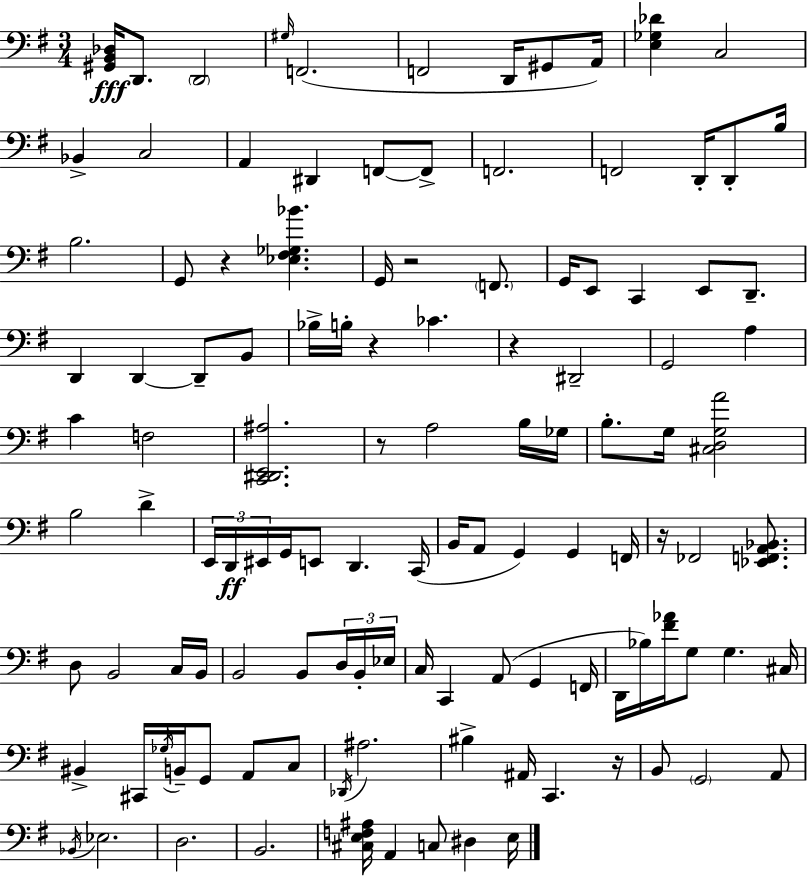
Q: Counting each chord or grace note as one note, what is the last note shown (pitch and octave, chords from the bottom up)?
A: E3